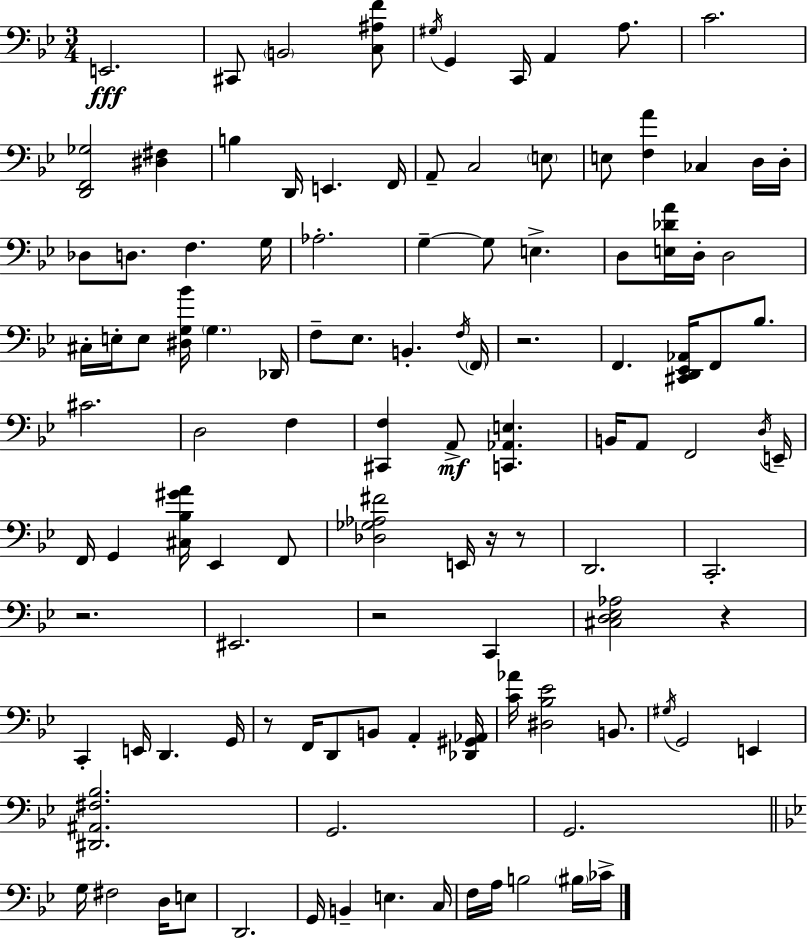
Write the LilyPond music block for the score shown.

{
  \clef bass
  \numericTimeSignature
  \time 3/4
  \key g \minor
  e,2.\fff | cis,8 \parenthesize b,2 <c ais f'>8 | \acciaccatura { gis16 } g,4 c,16 a,4 a8. | c'2. | \break <d, f, ges>2 <dis fis>4 | b4 d,16 e,4. f,16 | a,8-- c2 \parenthesize e8 | e8 <f a'>4 ces4 d16 d16-. | \break des8 d8. f4. g16 | aes2.-. | g4--~ g8 e4.-> | d8 <e des' a'>16 d16-. d2 | \break cis16-. e16-. e8 <dis g bes'>16 \parenthesize g4. des,16 | f8-- ees8. b,4.-. \acciaccatura { f16 } \parenthesize f,16 | r2. | f,4. <cis, d, ees, aes,>16 f,8 bes8. | \break cis'2. | d2 f4 | <cis, f>4 a,8->\mf <c, aes, e>4. | b,16 a,8 f,2 \acciaccatura { d16 } e,16-- | \break f,16 g,4 <cis bes gis' a'>16 ees,4 f,8 | <des ges aes fis'>2 e,16 r16 r8 | d,2. | c,2.-. | \break r2. | eis,2. | r2 c,4 | <cis d ees aes>2 r4 | \break c,4-. e,16 d,4. g,16 | r8 f,16 d,8 b,8 a,4-. <des, gis, aes,>16 | <c' aes'>16 <dis bes ees'>2 b,8. | \acciaccatura { gis16 } g,2 e,4 | \break <dis, ais, fis bes>2. | g,2. | g,2. | \bar "||" \break \key g \minor g16 fis2 d16 e8 | d,2. | g,16 b,4-- e4. c16 | f16 a16 b2 \parenthesize bis16 ces'16-> | \break \bar "|."
}